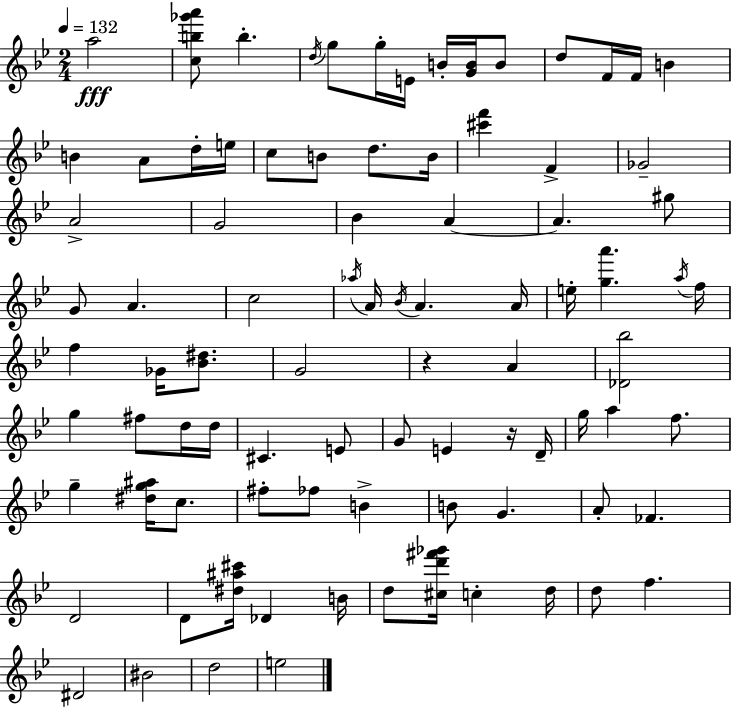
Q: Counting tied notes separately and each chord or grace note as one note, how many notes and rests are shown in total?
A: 88